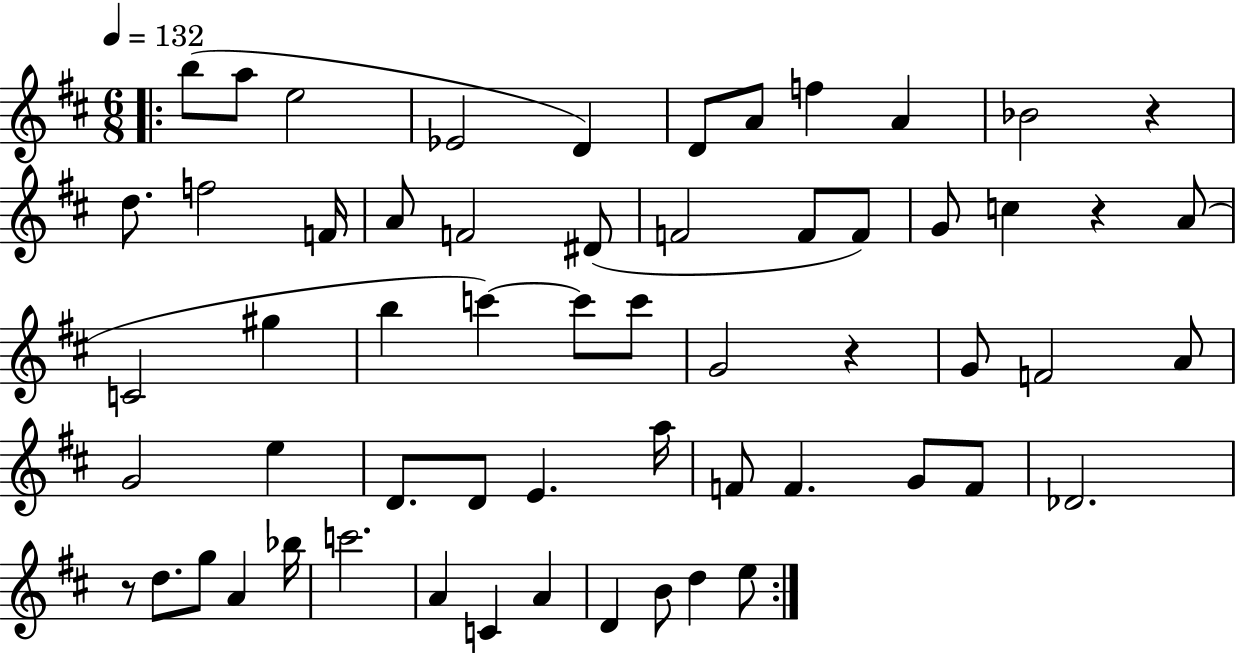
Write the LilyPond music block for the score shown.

{
  \clef treble
  \numericTimeSignature
  \time 6/8
  \key d \major
  \tempo 4 = 132
  \repeat volta 2 { \bar ".|:" b''8( a''8 e''2 | ees'2 d'4) | d'8 a'8 f''4 a'4 | bes'2 r4 | \break d''8. f''2 f'16 | a'8 f'2 dis'8( | f'2 f'8 f'8) | g'8 c''4 r4 a'8( | \break c'2 gis''4 | b''4 c'''4~) c'''8 c'''8 | g'2 r4 | g'8 f'2 a'8 | \break g'2 e''4 | d'8. d'8 e'4. a''16 | f'8 f'4. g'8 f'8 | des'2. | \break r8 d''8. g''8 a'4 bes''16 | c'''2. | a'4 c'4 a'4 | d'4 b'8 d''4 e''8 | \break }
}